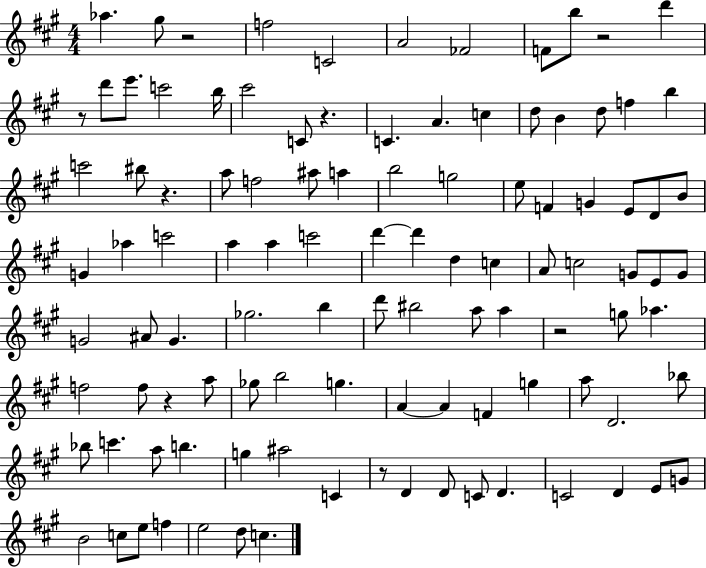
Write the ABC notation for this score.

X:1
T:
M:4/4
L:1/8
K:A
_a3 g z4 | =f4 =C4 | A4 _F4 | =F b z4 d'2 |
z d' e'3/2 =c'4 b/2 | c'4 =C z3 | =C3 A3 =c2 | d B2 d =f2 b2 |
=c'4 ^b z3 | a =f4 ^a =a2 | b4 =g4 | e =F2 =G2 E D B |
=G2 _a2 =c'4 | a2 a2 =c'4 | d'2- d'2 d2 =c2 | A =c4 =G E =G |
=G4 ^A =G3 | _g6 b2 | d' ^b4 a a2 | z4 =g _a3 |
=f4 =f z2 a | _g b4 =g3 | A2- A2 =F2 =g2 | a D6 _b |
_b =c'3 a =b3 | =g2 ^a4 =C2 | z D2 D =C D3 | =C4 D2 E =G |
B4 =c e =f2 | e4 d =c3 |]